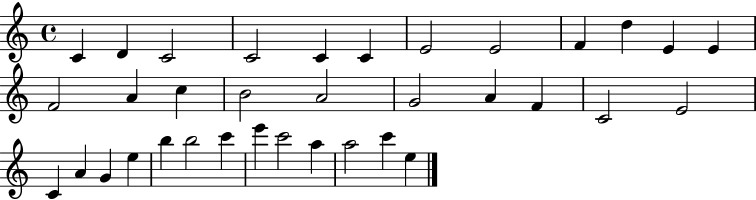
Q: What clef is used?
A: treble